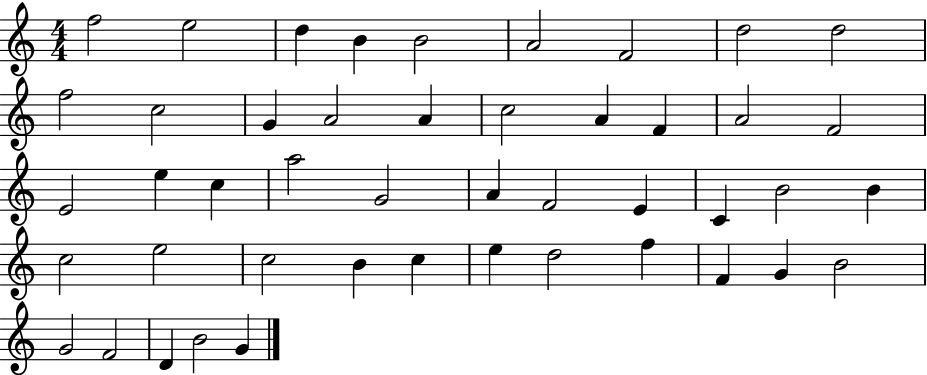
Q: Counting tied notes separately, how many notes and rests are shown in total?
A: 46